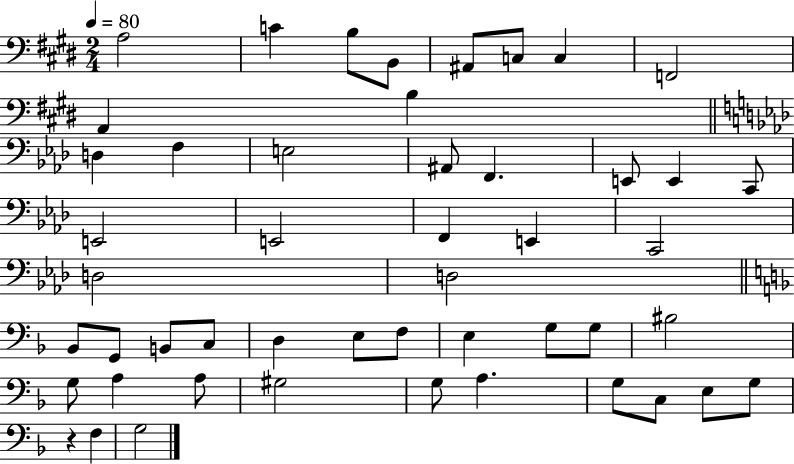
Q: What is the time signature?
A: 2/4